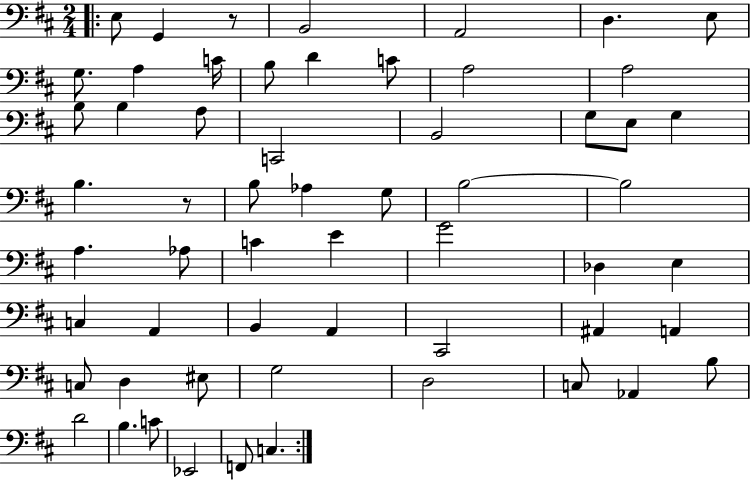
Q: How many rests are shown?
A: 2